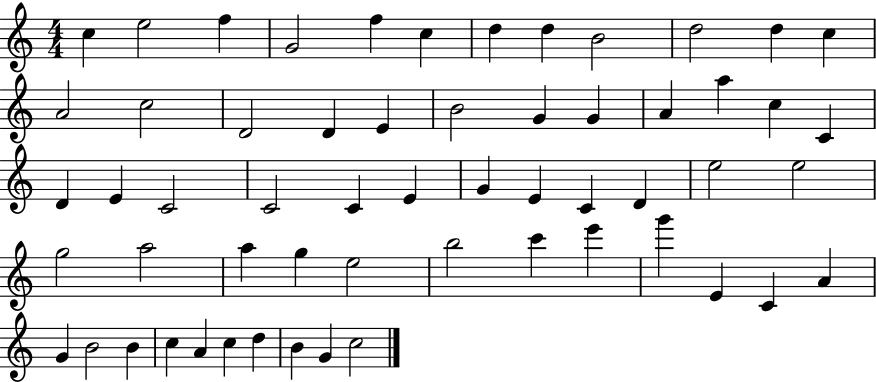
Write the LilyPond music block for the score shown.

{
  \clef treble
  \numericTimeSignature
  \time 4/4
  \key c \major
  c''4 e''2 f''4 | g'2 f''4 c''4 | d''4 d''4 b'2 | d''2 d''4 c''4 | \break a'2 c''2 | d'2 d'4 e'4 | b'2 g'4 g'4 | a'4 a''4 c''4 c'4 | \break d'4 e'4 c'2 | c'2 c'4 e'4 | g'4 e'4 c'4 d'4 | e''2 e''2 | \break g''2 a''2 | a''4 g''4 e''2 | b''2 c'''4 e'''4 | g'''4 e'4 c'4 a'4 | \break g'4 b'2 b'4 | c''4 a'4 c''4 d''4 | b'4 g'4 c''2 | \bar "|."
}